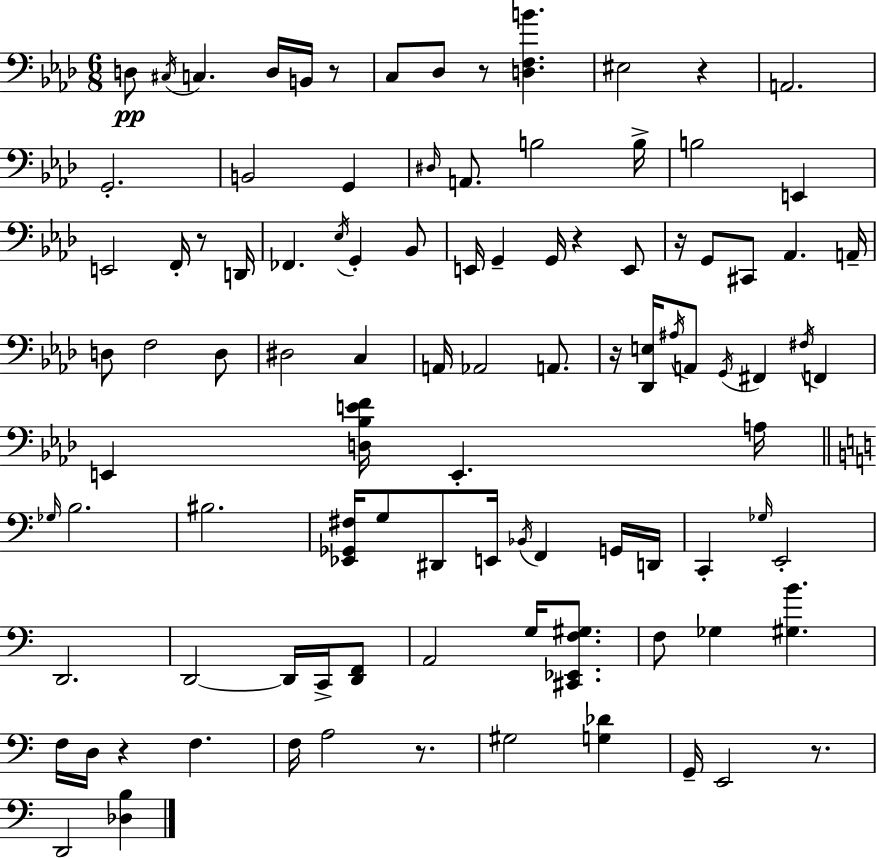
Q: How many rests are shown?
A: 10